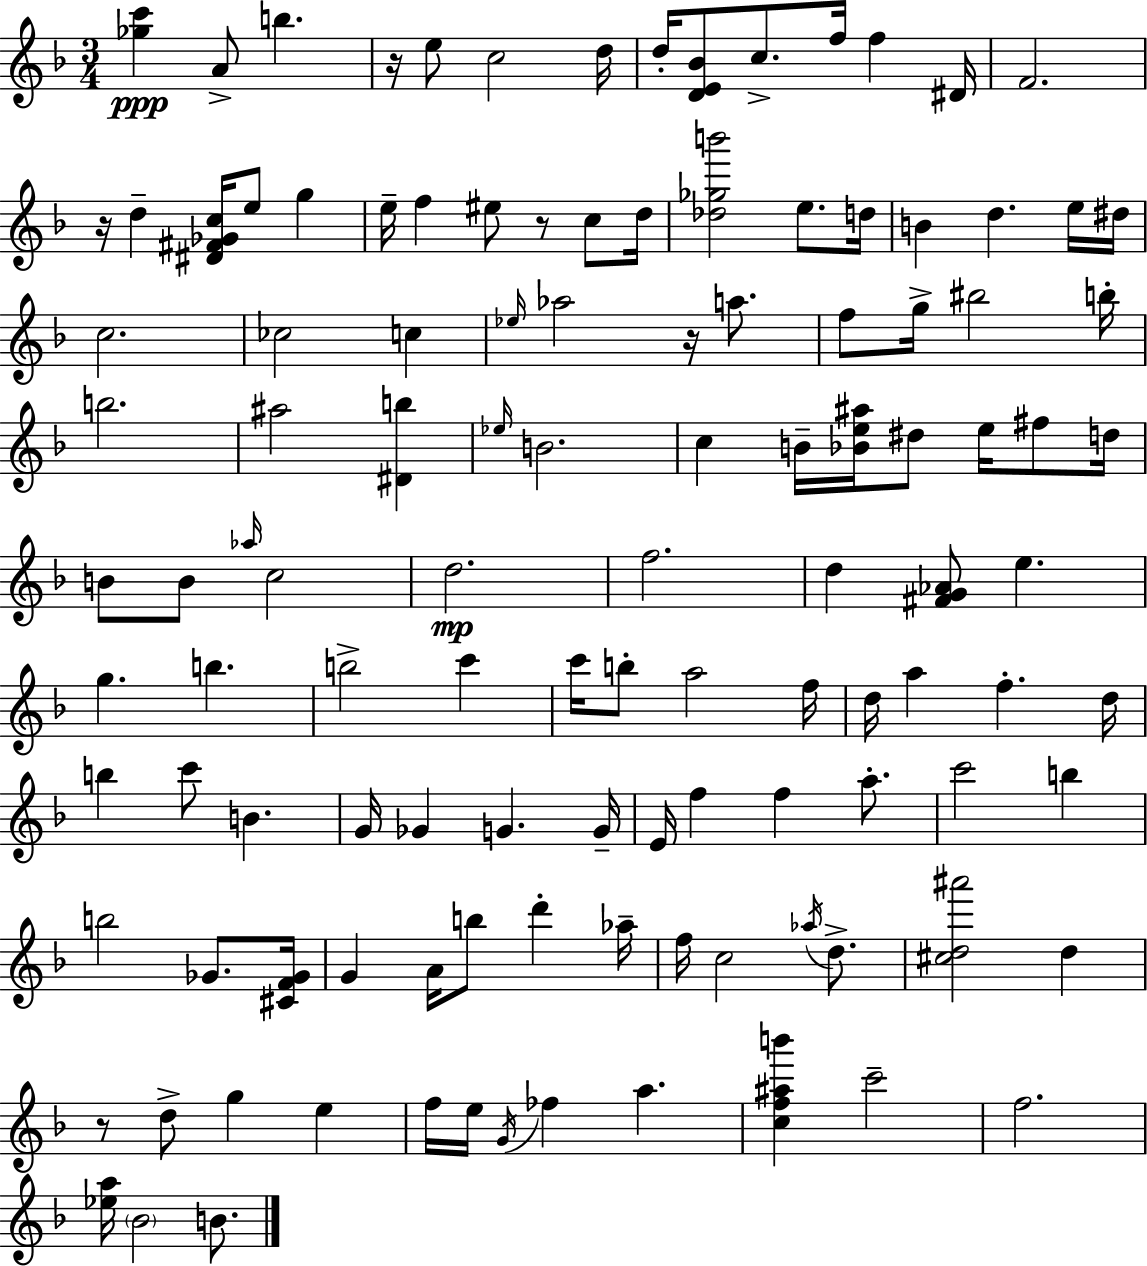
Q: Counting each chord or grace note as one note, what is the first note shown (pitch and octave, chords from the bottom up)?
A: [Gb5,C6]